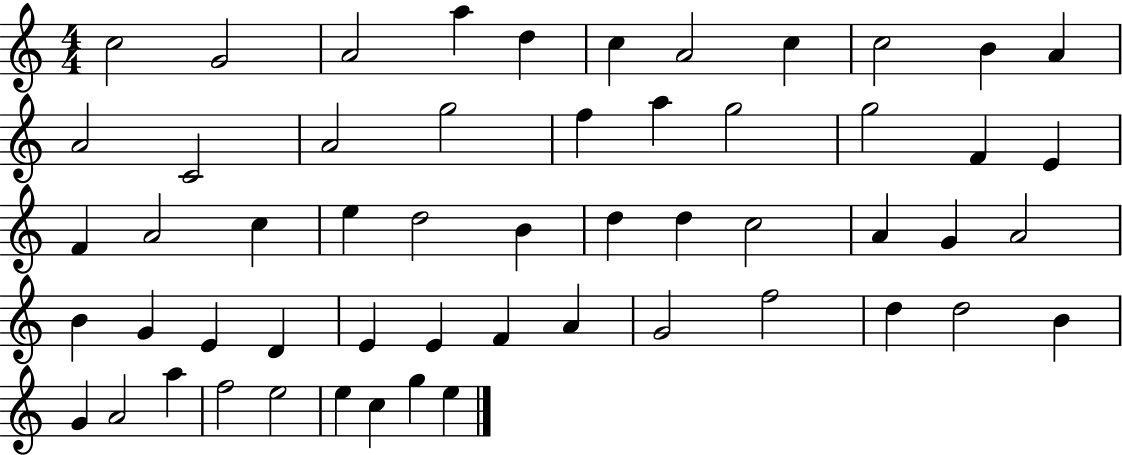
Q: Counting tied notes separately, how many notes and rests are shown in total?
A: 55